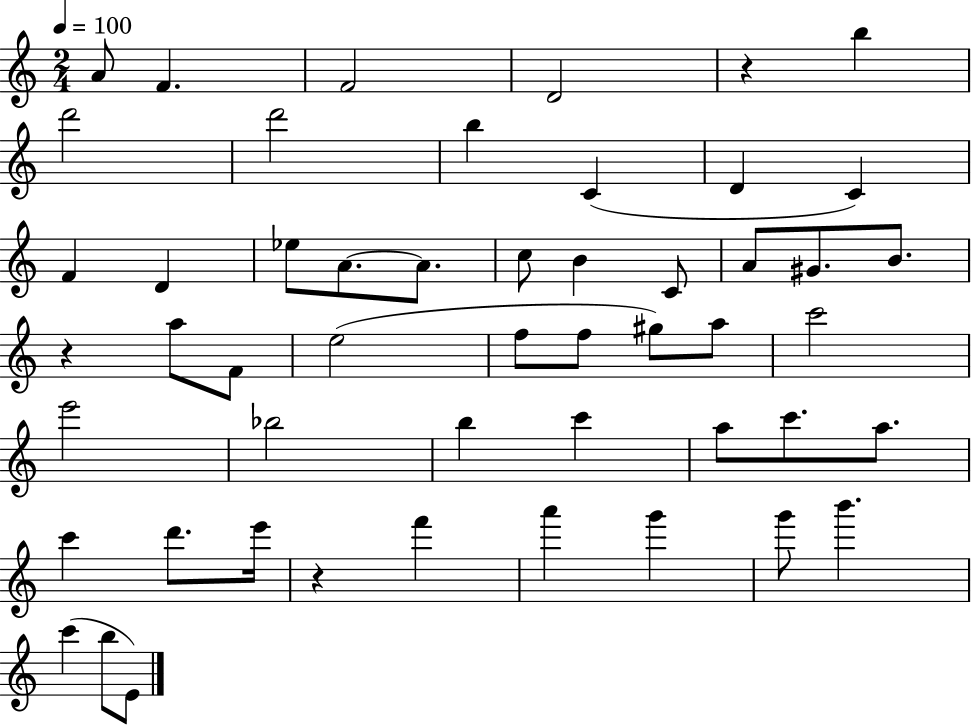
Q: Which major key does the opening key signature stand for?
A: C major